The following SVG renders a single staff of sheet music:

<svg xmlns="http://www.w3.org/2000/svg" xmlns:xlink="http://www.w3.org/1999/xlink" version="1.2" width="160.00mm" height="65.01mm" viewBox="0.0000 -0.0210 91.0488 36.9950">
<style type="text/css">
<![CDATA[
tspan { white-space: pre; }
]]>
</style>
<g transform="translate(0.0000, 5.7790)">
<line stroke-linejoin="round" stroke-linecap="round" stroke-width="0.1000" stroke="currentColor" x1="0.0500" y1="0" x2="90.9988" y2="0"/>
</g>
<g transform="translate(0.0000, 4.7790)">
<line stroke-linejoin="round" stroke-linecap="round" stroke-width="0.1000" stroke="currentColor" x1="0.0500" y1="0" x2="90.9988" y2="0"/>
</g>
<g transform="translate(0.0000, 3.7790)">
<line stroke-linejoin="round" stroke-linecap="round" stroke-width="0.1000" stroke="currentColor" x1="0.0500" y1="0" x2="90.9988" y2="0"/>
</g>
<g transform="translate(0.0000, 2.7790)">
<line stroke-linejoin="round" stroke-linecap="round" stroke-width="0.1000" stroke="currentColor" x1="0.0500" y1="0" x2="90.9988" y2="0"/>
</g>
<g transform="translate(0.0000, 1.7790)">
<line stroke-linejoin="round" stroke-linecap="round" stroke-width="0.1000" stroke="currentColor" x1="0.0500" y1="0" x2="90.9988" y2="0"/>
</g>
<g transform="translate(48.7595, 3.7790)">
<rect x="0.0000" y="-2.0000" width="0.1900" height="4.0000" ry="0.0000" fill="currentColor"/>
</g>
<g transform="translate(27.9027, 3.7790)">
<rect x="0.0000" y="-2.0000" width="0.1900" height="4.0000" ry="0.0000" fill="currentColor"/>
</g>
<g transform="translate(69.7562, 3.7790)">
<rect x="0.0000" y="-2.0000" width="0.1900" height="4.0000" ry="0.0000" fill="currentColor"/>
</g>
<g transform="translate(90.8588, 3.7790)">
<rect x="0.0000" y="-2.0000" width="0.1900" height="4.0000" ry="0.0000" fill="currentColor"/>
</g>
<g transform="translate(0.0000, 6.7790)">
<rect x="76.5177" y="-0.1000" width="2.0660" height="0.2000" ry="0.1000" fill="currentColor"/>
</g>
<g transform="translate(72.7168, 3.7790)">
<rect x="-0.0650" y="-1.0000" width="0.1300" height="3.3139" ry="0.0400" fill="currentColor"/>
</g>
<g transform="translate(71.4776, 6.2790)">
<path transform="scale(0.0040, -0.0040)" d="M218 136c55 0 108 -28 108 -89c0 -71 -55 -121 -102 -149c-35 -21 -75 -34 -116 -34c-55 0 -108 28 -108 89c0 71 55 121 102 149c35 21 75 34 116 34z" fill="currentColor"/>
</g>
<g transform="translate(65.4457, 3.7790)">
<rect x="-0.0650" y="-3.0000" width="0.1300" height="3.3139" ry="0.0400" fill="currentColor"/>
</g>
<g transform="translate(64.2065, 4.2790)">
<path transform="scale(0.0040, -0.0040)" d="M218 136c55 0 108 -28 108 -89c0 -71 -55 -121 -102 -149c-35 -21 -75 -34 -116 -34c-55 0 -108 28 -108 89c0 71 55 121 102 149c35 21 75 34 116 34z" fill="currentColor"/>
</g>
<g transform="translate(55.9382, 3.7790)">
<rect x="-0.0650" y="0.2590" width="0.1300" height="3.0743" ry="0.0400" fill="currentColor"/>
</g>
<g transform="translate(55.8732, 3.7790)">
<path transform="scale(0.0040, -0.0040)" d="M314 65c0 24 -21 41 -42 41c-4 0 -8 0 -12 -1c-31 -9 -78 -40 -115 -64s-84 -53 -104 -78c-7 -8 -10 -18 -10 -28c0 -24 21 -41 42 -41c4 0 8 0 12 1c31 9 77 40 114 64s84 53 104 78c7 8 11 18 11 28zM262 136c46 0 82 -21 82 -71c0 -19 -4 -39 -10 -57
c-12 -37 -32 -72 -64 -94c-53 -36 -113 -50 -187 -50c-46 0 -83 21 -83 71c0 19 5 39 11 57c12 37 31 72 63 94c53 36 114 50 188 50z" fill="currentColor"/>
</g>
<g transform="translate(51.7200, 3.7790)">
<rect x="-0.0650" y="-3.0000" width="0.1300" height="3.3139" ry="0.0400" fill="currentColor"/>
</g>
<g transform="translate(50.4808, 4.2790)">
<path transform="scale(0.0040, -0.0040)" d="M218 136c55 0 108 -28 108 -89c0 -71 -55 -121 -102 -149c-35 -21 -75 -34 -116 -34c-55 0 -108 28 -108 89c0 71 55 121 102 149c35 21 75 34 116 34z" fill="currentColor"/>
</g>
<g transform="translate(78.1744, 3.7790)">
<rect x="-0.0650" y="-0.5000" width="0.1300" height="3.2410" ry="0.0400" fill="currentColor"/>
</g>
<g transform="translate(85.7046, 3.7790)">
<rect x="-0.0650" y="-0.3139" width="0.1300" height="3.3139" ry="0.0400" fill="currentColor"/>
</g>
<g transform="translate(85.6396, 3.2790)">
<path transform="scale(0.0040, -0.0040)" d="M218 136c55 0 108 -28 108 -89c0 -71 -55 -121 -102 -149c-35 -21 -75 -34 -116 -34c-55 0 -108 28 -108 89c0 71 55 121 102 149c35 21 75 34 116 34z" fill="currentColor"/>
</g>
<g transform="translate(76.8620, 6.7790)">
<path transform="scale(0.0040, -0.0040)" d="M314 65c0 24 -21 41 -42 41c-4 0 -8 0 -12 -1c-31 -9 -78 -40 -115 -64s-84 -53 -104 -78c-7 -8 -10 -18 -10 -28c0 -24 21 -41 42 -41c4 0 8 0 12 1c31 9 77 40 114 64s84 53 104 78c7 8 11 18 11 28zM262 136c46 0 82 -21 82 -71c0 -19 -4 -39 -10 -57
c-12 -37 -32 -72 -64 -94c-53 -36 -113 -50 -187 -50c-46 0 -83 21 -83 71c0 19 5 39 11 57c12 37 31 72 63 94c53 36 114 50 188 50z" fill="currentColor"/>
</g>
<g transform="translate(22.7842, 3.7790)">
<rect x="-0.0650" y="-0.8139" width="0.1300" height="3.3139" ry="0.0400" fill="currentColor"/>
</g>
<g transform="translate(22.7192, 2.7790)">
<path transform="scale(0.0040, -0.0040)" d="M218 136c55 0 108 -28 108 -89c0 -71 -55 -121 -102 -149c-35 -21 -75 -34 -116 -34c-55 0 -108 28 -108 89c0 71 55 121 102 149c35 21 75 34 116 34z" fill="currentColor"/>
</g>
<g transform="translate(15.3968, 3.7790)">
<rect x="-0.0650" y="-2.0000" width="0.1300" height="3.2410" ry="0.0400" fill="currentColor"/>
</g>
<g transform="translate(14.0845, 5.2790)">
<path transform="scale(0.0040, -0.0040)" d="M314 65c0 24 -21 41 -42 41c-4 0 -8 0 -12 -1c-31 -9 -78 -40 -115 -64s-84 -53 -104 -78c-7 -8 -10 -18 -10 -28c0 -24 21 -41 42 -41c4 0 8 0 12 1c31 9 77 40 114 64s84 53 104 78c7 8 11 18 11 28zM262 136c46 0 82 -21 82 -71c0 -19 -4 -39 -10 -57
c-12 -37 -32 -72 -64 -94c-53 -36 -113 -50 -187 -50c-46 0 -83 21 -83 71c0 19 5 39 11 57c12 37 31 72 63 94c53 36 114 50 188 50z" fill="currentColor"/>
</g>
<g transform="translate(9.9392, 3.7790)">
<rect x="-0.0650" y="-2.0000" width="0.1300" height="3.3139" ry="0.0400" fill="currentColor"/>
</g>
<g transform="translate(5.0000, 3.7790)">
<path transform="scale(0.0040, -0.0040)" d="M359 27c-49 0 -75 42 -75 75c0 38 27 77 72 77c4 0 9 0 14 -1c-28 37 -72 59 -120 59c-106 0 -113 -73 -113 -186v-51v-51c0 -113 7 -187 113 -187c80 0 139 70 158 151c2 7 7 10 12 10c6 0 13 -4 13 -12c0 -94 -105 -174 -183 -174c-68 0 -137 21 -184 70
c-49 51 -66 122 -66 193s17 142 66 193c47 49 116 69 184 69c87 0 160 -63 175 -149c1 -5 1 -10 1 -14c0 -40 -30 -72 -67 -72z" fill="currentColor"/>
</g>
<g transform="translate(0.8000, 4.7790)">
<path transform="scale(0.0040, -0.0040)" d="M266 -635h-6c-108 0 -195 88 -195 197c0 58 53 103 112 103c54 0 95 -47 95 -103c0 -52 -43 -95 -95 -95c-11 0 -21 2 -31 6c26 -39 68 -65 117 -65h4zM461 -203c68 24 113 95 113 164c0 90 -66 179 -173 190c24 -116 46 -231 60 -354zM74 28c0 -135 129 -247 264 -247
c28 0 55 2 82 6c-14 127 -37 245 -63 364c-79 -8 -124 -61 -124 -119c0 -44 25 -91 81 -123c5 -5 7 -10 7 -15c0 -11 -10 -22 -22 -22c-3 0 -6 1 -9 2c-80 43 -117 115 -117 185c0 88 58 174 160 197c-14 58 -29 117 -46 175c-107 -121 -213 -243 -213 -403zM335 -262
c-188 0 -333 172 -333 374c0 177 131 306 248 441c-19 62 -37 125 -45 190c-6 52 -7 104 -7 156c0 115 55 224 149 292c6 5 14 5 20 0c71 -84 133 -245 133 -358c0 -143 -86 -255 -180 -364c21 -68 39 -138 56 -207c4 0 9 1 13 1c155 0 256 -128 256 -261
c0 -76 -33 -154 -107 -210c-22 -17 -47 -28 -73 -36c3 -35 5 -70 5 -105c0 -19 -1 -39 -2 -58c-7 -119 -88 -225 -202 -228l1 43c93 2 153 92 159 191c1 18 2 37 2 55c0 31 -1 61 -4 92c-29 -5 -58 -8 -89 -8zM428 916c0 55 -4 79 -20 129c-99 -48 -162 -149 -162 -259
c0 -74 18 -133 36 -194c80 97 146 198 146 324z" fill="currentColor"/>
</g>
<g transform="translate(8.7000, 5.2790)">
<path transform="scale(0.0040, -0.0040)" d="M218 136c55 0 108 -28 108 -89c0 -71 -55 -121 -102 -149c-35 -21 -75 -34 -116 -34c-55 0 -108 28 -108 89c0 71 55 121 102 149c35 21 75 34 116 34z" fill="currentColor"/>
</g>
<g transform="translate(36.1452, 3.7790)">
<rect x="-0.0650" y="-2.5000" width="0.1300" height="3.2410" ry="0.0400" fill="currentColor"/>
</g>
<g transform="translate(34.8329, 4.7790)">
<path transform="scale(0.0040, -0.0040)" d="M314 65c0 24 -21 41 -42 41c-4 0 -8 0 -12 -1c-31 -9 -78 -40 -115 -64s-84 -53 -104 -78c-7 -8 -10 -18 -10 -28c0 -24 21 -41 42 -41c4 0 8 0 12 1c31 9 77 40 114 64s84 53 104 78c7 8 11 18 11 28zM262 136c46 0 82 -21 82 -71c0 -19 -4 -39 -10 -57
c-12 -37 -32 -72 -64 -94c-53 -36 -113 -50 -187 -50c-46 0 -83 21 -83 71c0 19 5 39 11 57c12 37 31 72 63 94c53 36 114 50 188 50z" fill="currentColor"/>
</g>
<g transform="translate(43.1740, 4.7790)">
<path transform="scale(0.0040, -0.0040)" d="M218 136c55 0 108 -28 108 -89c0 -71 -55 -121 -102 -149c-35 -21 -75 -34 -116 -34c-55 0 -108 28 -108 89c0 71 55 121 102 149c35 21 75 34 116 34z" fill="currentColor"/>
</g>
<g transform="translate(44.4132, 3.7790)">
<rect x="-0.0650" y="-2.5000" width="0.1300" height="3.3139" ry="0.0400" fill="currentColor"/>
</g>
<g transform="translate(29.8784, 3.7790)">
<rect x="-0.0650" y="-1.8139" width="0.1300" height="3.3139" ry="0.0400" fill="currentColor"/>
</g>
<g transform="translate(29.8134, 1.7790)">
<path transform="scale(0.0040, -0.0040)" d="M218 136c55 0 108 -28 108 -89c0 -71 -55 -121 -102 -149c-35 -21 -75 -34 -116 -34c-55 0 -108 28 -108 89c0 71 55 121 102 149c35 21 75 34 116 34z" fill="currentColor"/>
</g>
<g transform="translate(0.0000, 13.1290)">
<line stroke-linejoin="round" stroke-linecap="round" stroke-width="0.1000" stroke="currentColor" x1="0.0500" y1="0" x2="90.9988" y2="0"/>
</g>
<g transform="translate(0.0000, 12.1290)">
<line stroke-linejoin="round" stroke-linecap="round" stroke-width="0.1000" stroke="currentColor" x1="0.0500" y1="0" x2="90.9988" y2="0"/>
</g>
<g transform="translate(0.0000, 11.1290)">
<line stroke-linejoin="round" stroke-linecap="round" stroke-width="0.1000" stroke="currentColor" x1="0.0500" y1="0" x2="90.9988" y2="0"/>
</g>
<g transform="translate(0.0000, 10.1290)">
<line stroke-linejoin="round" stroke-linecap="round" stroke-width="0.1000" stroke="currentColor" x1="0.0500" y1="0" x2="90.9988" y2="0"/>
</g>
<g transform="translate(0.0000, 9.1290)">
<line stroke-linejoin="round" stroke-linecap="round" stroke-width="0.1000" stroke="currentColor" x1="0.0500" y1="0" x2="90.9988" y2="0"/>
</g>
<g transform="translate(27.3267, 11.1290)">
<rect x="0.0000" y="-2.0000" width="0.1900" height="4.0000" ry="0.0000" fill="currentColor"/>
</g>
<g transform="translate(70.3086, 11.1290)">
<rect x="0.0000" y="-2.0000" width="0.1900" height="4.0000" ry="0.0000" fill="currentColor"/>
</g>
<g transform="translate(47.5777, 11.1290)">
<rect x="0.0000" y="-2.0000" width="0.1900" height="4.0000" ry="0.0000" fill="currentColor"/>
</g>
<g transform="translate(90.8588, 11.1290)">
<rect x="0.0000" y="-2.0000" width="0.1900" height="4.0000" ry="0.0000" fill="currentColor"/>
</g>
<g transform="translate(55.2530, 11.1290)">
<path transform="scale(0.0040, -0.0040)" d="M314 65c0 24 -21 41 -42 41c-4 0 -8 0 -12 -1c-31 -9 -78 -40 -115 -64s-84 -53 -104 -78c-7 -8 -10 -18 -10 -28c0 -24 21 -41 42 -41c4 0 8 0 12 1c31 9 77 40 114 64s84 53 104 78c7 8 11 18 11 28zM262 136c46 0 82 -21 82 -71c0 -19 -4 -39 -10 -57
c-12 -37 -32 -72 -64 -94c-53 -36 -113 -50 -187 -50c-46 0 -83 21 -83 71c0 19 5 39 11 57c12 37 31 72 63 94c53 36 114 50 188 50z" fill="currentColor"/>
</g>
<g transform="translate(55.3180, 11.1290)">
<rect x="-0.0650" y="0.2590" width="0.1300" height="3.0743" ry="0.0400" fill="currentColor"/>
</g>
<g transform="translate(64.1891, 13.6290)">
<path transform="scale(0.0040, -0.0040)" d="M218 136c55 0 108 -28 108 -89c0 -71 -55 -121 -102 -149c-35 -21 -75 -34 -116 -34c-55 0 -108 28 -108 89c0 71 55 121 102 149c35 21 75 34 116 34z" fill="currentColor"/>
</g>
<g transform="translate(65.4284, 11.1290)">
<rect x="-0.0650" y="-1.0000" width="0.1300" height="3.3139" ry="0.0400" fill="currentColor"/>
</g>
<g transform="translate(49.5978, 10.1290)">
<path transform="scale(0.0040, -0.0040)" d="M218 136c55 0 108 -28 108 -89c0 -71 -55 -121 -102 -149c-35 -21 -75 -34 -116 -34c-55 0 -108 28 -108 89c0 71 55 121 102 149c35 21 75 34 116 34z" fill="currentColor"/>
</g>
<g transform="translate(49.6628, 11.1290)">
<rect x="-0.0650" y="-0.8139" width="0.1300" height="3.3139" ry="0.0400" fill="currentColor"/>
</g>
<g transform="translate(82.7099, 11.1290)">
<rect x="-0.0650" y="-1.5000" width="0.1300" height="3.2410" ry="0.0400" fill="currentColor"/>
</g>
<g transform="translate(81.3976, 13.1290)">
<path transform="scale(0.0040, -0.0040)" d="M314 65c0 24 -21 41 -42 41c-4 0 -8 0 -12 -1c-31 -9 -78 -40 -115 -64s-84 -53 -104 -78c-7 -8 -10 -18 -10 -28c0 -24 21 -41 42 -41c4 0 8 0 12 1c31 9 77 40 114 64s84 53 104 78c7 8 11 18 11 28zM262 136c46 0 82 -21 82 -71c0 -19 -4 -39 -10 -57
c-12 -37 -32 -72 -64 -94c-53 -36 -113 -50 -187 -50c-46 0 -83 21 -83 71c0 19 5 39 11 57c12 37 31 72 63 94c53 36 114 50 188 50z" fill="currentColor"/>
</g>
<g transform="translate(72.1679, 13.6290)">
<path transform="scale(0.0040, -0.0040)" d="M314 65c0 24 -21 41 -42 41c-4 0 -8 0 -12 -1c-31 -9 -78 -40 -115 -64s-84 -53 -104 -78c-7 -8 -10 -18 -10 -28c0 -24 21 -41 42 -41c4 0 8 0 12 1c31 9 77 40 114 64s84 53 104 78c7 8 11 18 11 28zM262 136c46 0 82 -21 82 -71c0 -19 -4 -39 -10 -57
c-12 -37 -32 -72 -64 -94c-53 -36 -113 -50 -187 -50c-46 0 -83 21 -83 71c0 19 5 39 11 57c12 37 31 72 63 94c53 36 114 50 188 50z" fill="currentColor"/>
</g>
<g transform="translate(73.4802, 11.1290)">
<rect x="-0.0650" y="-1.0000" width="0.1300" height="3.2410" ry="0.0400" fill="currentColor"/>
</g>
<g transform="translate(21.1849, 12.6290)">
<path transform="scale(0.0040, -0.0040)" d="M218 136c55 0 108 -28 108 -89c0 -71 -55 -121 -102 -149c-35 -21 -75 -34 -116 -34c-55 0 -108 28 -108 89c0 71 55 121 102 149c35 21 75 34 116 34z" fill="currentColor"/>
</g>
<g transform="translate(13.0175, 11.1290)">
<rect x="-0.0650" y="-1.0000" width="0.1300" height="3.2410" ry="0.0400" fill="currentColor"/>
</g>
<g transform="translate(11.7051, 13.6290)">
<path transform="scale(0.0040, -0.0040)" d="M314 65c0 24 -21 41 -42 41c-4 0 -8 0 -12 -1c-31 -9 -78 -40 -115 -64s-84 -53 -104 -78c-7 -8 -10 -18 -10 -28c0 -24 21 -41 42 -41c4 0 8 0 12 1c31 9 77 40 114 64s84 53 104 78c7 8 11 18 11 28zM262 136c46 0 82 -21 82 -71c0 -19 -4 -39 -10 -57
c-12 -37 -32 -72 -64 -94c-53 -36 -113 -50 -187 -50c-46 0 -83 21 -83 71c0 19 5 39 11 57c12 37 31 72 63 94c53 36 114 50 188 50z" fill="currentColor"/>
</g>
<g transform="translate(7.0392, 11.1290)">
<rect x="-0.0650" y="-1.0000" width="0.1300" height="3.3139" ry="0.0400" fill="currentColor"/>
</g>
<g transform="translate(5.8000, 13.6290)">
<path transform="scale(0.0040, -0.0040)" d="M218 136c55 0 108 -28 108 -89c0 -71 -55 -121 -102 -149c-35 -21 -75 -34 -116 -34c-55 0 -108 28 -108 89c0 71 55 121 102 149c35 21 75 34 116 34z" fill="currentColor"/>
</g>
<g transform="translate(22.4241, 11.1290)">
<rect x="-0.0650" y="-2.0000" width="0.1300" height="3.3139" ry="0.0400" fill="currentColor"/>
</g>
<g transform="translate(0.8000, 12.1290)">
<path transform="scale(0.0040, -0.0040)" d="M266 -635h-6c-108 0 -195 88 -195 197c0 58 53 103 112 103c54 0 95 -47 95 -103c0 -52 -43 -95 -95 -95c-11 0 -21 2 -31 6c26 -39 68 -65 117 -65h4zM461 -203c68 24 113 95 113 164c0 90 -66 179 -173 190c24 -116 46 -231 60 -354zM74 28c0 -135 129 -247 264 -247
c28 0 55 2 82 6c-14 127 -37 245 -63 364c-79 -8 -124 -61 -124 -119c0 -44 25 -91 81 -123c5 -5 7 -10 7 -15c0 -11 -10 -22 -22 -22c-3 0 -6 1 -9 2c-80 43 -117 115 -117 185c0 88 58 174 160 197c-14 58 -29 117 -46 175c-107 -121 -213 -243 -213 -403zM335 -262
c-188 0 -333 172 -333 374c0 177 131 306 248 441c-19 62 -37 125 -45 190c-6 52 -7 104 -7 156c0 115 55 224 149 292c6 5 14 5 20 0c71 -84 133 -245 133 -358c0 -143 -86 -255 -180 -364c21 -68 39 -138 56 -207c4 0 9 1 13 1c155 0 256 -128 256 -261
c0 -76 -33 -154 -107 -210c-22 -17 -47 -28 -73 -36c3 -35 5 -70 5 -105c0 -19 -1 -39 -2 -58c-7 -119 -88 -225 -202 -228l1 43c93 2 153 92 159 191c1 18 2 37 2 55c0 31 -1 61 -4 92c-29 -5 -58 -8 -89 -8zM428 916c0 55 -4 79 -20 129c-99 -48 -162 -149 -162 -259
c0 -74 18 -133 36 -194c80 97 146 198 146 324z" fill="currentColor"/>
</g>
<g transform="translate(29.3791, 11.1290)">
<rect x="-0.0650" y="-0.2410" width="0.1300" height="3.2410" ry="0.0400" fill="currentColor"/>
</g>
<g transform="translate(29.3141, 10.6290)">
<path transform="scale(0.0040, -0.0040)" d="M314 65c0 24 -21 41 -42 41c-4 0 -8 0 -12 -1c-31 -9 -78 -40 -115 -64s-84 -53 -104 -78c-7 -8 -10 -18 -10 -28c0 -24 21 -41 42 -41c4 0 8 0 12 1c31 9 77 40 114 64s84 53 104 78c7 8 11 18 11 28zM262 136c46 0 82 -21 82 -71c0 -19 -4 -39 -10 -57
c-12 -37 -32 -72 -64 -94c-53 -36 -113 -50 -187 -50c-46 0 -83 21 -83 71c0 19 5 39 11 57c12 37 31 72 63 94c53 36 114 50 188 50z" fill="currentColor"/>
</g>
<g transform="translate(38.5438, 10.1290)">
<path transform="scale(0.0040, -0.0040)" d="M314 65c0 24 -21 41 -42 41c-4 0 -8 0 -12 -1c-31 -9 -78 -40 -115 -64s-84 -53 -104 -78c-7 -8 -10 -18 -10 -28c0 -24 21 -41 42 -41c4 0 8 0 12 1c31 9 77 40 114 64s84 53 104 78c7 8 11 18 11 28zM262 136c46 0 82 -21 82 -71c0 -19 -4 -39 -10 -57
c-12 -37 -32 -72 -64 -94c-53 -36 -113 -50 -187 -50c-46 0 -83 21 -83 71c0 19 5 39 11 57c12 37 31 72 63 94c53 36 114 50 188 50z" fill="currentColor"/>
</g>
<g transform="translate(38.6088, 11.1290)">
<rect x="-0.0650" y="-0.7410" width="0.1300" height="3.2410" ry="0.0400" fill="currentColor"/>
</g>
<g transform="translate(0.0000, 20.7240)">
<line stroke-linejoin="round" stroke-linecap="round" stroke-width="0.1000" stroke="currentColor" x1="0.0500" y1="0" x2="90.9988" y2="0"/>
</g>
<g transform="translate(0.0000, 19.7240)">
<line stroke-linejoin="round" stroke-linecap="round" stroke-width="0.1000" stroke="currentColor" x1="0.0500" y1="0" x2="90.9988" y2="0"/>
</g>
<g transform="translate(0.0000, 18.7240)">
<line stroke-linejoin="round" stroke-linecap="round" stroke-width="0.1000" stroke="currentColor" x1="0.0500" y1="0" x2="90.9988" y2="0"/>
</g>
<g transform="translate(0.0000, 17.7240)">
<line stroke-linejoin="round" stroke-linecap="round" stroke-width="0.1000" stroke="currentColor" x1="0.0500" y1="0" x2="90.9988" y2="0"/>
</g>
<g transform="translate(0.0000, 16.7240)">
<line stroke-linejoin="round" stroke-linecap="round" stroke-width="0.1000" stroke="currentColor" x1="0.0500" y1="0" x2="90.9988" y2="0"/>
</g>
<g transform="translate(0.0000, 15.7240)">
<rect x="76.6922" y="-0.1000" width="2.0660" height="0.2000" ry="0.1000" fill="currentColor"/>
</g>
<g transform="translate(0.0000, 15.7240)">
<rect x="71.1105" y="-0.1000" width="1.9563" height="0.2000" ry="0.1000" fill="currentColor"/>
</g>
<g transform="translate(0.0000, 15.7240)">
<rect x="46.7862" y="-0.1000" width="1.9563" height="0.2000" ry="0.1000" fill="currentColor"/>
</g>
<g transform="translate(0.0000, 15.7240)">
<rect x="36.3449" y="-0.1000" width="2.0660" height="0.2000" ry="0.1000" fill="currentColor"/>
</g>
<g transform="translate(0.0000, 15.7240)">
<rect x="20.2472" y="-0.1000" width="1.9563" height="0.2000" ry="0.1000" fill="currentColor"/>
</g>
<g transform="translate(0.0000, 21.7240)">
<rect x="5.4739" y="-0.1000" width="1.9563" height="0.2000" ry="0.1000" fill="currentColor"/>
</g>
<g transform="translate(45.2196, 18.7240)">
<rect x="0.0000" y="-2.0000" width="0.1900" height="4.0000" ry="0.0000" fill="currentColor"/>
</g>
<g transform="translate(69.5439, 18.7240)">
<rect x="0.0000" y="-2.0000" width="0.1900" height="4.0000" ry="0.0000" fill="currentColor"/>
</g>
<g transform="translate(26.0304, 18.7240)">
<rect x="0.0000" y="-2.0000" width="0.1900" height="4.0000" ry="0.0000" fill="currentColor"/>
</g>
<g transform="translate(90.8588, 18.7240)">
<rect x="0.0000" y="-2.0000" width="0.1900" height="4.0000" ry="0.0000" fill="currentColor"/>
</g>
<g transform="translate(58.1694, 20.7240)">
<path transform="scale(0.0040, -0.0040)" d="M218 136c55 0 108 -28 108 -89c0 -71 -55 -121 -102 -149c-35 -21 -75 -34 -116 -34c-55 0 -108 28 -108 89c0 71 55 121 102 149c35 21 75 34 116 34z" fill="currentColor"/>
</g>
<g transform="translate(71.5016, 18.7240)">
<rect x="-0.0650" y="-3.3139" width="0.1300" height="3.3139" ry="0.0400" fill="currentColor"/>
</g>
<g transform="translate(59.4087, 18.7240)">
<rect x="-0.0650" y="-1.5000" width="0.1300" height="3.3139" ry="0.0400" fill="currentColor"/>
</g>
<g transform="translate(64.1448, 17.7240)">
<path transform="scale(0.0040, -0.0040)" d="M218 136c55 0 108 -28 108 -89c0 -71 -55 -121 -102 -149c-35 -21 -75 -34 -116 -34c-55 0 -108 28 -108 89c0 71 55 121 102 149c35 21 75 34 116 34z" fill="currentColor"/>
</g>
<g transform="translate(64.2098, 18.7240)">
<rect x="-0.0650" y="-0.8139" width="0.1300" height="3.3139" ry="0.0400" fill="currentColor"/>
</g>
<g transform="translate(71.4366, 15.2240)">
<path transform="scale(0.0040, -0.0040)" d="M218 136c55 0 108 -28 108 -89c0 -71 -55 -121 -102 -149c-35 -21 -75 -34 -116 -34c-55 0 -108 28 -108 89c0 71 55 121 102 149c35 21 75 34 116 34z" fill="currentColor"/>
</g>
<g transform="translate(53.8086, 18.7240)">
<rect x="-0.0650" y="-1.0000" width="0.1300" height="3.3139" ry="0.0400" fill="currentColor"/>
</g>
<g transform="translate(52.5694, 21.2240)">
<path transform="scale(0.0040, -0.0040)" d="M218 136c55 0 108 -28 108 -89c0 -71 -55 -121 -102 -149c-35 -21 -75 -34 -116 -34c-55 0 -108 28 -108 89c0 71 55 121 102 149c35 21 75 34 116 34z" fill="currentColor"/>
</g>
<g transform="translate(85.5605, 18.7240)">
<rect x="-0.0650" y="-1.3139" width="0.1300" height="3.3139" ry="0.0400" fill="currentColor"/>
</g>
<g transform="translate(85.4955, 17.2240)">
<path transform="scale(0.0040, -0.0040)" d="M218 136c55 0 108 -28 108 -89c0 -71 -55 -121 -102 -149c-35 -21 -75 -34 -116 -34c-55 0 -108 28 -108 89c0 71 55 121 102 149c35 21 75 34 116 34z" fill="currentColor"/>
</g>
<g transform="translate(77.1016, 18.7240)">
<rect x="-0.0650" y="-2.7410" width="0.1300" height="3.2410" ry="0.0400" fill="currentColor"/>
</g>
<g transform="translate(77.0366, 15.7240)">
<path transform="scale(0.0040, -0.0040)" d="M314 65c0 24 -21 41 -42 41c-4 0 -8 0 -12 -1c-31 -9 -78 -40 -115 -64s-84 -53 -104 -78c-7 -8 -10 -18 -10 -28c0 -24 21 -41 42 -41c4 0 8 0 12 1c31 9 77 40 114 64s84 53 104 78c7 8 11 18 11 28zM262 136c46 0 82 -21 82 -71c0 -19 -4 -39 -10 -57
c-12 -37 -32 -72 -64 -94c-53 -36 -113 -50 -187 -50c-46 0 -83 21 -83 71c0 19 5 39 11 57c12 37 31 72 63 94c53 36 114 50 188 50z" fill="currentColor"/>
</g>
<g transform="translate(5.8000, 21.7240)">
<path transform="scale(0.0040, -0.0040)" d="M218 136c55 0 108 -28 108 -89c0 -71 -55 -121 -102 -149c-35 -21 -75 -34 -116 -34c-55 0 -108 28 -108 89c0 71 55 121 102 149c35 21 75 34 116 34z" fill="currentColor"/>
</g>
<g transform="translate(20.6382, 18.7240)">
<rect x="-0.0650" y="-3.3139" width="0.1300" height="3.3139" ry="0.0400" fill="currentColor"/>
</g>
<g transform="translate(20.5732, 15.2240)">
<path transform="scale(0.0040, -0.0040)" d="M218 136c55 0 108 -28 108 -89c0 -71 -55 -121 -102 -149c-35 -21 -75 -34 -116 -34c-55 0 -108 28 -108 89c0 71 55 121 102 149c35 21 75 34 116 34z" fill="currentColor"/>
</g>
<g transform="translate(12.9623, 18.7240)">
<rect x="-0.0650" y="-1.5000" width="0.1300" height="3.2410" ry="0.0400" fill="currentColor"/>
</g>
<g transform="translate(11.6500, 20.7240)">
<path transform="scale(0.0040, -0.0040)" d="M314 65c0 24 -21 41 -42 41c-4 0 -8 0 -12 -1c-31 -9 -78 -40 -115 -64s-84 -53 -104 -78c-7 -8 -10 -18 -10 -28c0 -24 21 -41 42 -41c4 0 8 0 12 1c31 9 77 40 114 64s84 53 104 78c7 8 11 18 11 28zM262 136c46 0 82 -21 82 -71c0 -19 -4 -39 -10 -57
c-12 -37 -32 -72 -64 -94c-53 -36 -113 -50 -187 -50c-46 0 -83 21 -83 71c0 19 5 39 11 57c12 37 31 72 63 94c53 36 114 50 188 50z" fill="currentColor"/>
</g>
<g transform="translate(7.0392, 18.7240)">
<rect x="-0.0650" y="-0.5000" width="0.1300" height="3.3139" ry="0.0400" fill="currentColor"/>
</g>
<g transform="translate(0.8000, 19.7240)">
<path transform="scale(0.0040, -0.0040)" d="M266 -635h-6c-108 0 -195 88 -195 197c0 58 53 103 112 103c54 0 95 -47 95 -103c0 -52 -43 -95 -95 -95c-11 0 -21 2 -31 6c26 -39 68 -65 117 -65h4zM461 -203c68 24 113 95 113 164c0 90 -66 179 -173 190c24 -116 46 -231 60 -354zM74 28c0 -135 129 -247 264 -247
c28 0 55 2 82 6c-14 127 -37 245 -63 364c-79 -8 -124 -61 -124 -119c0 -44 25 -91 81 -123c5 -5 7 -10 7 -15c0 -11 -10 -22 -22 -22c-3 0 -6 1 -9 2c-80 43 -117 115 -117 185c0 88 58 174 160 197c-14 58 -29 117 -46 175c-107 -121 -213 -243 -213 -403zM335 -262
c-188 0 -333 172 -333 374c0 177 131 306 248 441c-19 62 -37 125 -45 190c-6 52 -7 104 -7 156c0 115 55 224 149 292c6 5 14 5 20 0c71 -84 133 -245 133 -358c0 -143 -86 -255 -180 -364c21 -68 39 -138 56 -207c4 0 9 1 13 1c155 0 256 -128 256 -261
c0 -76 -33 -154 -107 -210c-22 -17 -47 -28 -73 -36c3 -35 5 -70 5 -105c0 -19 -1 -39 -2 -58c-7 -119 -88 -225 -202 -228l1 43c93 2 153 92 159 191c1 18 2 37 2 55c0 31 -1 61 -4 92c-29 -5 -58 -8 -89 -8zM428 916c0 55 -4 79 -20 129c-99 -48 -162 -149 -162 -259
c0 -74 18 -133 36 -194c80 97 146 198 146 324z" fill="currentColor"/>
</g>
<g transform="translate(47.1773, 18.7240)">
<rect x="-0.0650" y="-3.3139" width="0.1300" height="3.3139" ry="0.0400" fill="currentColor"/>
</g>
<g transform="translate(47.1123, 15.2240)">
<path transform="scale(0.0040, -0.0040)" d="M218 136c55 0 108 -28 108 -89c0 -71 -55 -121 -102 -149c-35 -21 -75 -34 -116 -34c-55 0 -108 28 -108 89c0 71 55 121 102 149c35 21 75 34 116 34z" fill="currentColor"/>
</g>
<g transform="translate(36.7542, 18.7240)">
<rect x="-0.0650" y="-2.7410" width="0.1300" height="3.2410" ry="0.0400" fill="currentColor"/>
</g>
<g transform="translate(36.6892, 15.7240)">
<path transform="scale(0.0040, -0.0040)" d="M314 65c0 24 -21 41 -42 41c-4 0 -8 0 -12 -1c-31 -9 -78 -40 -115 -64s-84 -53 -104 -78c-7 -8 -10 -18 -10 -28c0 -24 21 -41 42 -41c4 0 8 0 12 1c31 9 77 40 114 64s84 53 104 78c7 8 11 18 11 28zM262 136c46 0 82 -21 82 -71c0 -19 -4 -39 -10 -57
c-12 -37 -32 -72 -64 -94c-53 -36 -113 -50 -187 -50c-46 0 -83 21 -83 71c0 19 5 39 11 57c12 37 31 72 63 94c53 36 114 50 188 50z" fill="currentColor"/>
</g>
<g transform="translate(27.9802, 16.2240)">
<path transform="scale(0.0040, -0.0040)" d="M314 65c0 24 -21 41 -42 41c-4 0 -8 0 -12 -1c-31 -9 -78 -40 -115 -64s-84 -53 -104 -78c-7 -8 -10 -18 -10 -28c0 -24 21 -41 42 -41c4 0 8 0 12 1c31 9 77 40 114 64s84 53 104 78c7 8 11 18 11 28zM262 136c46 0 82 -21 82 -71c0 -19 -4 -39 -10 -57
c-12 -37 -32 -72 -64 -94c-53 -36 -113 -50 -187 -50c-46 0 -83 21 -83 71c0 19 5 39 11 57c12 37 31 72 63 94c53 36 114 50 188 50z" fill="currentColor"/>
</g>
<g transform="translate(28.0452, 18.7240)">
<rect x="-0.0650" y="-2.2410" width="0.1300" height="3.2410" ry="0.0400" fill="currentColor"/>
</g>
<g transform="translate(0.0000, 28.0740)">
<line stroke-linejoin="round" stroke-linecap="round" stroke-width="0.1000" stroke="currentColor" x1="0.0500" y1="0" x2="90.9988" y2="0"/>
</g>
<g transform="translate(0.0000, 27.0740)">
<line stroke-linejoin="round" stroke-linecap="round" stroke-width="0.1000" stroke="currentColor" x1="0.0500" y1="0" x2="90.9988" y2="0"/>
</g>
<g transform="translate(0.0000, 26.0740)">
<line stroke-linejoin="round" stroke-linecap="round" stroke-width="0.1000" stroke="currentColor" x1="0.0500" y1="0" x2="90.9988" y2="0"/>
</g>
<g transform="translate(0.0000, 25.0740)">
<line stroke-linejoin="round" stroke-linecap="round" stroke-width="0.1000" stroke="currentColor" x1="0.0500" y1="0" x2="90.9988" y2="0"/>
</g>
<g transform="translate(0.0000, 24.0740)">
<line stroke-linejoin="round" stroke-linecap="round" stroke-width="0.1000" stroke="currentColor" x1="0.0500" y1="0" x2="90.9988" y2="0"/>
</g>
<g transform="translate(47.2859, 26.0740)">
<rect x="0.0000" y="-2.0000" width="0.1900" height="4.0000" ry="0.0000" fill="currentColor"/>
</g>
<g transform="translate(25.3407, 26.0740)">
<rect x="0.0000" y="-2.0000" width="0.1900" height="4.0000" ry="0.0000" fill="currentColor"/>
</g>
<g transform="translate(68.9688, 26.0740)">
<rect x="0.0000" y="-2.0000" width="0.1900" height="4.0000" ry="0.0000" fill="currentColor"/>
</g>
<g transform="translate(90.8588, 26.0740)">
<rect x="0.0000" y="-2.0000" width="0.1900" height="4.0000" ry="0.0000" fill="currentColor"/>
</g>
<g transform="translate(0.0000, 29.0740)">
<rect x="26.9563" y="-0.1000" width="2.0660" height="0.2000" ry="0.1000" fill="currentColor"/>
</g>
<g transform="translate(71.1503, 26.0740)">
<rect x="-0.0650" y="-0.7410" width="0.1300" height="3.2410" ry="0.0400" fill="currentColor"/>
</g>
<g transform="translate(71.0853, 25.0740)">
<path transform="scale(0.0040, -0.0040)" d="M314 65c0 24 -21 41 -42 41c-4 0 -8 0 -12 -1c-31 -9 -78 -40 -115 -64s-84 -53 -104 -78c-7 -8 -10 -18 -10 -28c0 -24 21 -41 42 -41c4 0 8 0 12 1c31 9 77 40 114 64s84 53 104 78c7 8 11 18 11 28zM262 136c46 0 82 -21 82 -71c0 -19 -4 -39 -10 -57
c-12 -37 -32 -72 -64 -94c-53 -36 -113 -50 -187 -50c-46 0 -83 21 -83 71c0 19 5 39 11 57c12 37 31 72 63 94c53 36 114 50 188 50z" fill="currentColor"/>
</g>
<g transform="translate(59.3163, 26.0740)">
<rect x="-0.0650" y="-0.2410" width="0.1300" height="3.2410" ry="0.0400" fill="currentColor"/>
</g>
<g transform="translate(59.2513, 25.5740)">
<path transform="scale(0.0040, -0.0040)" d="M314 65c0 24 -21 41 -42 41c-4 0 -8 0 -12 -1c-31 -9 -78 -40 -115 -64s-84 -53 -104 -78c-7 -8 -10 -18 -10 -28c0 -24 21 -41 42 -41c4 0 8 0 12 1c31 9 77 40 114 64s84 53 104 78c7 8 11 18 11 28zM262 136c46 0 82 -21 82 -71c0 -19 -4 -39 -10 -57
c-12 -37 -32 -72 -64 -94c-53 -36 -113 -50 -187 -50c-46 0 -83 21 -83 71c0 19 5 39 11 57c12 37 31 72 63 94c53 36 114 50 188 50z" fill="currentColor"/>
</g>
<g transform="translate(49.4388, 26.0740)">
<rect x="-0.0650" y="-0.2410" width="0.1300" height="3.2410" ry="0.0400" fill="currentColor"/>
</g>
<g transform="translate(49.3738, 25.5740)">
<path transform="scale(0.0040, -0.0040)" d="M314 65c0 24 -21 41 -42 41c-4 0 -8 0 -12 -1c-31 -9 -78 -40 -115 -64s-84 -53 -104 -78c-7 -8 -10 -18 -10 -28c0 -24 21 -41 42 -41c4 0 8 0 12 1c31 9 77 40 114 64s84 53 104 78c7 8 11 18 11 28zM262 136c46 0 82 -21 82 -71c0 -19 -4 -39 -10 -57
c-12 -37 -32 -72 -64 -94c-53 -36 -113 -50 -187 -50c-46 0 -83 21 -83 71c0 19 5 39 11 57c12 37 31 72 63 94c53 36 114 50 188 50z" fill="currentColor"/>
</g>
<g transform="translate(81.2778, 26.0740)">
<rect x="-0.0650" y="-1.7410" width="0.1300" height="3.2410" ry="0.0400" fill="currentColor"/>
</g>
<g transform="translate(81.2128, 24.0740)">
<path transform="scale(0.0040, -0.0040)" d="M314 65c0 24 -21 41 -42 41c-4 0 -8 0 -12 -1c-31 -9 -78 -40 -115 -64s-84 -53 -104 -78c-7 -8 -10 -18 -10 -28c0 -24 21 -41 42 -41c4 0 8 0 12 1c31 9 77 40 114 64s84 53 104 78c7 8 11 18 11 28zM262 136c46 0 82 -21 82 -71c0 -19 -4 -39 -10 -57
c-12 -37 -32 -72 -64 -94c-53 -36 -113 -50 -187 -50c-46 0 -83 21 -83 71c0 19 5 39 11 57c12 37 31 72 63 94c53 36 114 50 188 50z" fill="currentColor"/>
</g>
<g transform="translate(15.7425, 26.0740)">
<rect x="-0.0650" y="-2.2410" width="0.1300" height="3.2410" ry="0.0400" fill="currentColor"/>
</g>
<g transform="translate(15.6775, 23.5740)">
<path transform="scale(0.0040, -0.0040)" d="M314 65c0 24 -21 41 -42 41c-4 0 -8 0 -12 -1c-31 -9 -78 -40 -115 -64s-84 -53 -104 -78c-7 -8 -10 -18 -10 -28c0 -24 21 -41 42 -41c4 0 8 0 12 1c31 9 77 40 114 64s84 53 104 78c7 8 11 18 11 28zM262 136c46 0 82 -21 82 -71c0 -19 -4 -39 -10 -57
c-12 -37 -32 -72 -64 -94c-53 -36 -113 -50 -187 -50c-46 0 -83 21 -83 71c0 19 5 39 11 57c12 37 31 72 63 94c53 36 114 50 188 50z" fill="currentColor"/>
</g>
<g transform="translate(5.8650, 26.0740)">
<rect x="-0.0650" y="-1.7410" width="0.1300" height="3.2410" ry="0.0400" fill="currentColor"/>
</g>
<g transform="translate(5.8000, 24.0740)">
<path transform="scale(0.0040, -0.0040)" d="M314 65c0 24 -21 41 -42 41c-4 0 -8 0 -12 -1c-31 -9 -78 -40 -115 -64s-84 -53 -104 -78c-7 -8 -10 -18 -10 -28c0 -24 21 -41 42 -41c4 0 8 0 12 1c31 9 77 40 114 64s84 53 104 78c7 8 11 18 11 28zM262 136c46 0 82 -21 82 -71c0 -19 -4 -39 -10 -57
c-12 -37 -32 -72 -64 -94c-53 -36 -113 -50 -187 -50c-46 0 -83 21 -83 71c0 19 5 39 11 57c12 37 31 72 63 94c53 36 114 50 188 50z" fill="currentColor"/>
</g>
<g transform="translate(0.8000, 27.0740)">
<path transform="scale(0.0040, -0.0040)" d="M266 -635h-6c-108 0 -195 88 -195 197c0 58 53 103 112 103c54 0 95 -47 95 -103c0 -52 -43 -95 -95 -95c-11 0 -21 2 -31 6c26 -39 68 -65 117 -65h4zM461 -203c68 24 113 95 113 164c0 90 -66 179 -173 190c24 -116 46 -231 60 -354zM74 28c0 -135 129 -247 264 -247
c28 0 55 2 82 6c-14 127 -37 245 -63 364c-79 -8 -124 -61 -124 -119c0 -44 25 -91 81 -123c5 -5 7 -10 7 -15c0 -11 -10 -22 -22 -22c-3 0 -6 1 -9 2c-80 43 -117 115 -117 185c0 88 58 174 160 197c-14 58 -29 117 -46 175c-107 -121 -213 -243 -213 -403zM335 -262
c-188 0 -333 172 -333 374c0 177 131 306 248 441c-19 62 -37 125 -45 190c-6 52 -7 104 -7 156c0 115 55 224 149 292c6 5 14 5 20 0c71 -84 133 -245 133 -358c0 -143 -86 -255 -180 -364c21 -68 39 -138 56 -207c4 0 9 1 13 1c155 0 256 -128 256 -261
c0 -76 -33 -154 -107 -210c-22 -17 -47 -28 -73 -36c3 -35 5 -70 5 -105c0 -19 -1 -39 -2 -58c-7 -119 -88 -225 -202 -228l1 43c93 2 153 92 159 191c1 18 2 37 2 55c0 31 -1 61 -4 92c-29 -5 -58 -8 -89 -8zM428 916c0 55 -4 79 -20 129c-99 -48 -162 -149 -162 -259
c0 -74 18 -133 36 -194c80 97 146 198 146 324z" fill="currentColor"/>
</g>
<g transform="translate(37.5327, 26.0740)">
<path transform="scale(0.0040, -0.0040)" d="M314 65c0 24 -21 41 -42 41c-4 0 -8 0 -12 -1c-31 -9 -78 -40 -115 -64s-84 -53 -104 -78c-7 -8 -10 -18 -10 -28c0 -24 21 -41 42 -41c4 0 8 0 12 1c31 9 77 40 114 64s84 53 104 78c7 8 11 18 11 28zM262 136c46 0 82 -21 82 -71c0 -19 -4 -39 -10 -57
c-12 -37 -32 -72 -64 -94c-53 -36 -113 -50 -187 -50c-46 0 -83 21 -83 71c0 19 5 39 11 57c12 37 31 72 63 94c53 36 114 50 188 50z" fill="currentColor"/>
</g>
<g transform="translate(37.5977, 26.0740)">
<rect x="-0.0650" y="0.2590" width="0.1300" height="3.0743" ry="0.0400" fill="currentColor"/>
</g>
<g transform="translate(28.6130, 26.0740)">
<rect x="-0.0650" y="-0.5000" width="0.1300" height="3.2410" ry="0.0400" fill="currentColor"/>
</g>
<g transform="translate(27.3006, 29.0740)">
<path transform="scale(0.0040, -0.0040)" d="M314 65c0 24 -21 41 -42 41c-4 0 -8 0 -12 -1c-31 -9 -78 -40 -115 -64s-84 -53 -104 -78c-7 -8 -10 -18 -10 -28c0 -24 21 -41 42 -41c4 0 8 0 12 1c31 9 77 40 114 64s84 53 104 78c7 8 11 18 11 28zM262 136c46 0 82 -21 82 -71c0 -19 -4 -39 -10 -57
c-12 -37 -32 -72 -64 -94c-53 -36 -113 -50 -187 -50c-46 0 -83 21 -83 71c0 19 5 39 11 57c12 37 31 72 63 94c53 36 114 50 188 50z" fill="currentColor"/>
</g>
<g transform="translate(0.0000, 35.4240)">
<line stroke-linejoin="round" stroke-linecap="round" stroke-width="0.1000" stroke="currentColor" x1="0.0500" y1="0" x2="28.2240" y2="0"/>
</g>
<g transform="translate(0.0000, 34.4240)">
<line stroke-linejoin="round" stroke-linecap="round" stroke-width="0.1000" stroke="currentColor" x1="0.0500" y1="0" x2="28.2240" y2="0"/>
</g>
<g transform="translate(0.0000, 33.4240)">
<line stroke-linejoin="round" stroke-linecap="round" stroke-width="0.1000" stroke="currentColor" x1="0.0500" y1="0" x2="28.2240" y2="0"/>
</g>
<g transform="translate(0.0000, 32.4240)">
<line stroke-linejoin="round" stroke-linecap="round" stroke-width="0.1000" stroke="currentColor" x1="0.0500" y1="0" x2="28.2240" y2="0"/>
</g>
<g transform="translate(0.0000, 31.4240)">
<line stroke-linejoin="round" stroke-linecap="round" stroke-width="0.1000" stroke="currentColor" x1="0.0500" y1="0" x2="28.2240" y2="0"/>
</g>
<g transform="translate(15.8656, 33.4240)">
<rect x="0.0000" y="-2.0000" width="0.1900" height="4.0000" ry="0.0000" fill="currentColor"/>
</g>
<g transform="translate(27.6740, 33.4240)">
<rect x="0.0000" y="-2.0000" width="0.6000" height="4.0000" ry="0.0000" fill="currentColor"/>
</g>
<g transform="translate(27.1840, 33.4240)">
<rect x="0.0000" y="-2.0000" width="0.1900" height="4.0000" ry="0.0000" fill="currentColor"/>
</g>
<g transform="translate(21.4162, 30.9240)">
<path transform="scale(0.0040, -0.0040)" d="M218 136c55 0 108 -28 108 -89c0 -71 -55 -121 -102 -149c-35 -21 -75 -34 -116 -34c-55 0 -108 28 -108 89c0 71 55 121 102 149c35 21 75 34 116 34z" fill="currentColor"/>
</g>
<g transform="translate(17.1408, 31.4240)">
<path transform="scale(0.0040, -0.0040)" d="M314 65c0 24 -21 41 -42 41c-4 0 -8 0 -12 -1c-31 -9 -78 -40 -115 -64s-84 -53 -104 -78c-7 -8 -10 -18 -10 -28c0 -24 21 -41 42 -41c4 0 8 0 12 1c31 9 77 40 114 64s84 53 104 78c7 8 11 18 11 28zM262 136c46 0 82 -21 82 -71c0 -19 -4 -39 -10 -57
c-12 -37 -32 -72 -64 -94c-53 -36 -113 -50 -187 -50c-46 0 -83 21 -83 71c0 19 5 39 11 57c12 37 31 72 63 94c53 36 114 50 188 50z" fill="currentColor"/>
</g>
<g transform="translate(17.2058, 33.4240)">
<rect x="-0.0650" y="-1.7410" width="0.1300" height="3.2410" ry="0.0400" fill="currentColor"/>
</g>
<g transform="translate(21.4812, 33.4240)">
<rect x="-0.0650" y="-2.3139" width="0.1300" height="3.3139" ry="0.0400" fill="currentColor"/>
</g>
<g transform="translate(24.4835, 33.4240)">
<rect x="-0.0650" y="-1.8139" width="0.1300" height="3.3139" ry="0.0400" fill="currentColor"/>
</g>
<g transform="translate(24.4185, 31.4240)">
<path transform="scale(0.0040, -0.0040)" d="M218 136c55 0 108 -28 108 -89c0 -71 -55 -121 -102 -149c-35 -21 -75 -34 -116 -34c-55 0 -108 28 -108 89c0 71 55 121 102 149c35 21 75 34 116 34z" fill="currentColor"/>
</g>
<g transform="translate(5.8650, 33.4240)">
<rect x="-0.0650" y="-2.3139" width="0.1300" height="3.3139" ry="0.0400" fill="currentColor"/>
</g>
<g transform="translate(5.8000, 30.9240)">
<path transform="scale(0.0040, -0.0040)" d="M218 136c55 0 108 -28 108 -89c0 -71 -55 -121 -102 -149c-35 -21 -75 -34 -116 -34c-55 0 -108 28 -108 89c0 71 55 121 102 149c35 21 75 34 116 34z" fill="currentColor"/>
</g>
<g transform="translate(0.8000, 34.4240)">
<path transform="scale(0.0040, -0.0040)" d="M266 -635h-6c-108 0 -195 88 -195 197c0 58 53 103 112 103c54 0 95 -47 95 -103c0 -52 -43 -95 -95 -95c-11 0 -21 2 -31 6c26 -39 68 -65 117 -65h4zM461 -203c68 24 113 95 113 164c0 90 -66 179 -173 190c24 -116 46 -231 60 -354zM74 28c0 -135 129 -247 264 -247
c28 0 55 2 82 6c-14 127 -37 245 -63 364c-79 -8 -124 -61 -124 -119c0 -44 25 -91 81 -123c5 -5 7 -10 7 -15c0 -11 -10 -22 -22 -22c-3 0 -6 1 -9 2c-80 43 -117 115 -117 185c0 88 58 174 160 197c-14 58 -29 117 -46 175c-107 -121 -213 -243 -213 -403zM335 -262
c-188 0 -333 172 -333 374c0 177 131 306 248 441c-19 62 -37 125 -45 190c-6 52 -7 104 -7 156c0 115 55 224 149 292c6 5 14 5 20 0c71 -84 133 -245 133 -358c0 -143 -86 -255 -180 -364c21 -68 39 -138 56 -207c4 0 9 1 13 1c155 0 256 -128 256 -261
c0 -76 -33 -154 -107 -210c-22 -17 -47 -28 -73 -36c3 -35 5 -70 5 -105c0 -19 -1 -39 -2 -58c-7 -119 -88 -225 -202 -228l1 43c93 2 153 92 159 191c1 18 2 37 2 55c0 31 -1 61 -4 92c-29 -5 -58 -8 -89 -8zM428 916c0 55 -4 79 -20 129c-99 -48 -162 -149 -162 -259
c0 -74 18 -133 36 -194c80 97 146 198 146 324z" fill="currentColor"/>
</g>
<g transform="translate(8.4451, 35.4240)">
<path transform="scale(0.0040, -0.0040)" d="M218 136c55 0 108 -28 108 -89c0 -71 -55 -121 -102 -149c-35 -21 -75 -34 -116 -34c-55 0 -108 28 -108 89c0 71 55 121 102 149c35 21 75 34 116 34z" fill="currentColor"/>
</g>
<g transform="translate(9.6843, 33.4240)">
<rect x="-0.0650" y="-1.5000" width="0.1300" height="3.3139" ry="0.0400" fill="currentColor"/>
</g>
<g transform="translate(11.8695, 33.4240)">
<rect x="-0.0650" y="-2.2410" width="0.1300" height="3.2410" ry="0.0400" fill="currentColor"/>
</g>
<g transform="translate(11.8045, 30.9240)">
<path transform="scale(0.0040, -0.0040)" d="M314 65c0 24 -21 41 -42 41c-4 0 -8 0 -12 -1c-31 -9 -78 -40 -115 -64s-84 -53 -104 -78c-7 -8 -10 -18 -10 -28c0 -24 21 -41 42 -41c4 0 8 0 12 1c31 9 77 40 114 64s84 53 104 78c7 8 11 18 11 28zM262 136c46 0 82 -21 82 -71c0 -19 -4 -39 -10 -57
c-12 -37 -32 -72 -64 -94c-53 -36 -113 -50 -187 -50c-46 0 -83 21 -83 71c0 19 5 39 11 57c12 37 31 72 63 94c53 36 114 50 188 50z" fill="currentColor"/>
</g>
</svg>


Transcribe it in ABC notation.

X:1
T:
M:C
L:1/8
K:C
F2 F4 d2 | f2 G4 G2 | A2 B4 A2 | D2 C4 c2 |
D2 D4 F2 | c4 d4 | d2 B4 D2 | D4 E4 |
C2 E4 b2 | g4 a4 | b2 D2 E2 d2 | b2 a4 e2 |
f4 g4 | C4 B4 | c4 c4 | d4 f4 |
g2 E2 g4 | f4 g2 f2 |]